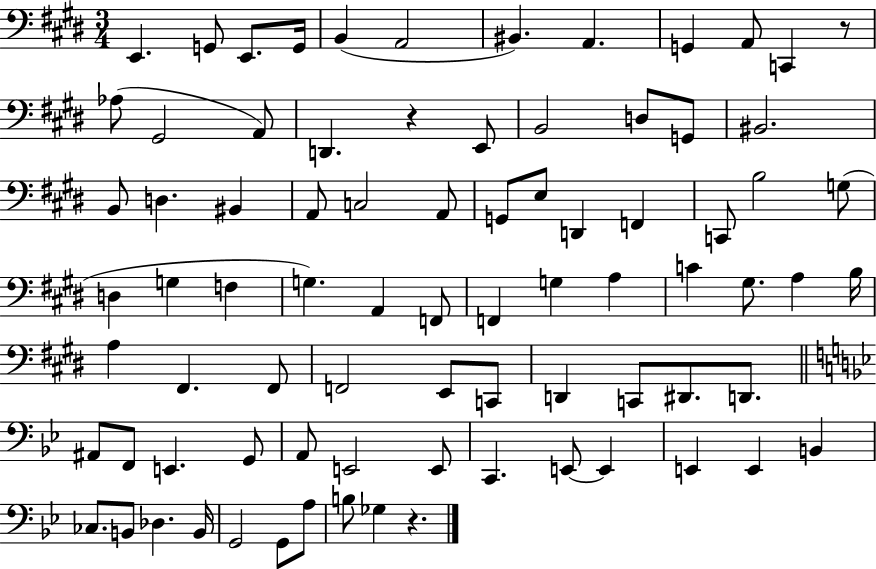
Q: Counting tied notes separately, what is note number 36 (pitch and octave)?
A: F3